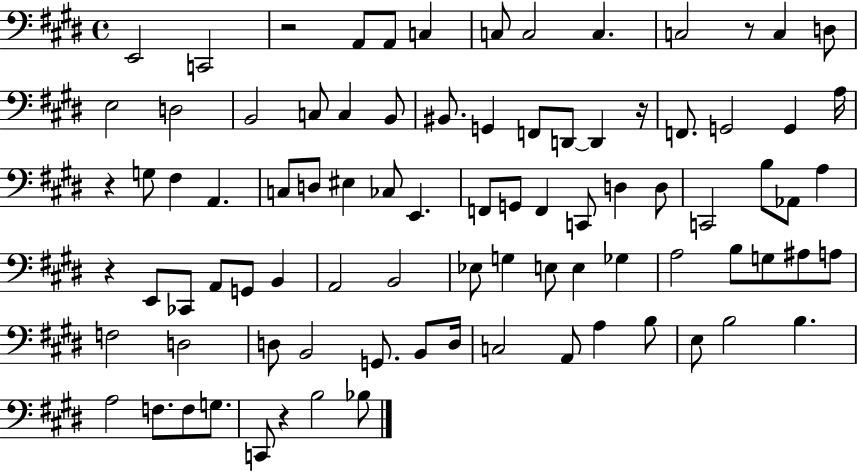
E2/h C2/h R/h A2/e A2/e C3/q C3/e C3/h C3/q. C3/h R/e C3/q D3/e E3/h D3/h B2/h C3/e C3/q B2/e B#2/e. G2/q F2/e D2/e D2/q R/s F2/e. G2/h G2/q A3/s R/q G3/e F#3/q A2/q. C3/e D3/e E#3/q Cb3/e E2/q. F2/e G2/e F2/q C2/e D3/q D3/e C2/h B3/e Ab2/e A3/q R/q E2/e Cb2/e A2/e G2/e B2/q A2/h B2/h Eb3/e G3/q E3/e E3/q Gb3/q A3/h B3/e G3/e A#3/e A3/e F3/h D3/h D3/e B2/h G2/e. B2/e D3/s C3/h A2/e A3/q B3/e E3/e B3/h B3/q. A3/h F3/e. F3/e G3/e. C2/e R/q B3/h Bb3/e